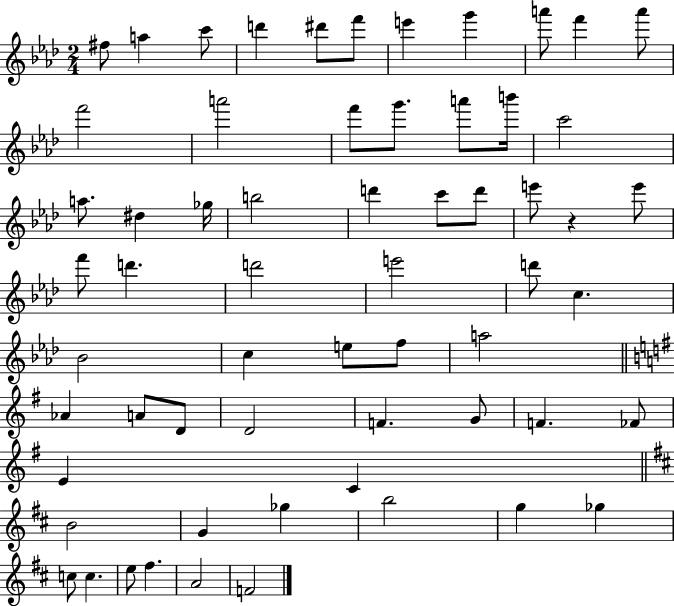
F#5/e A5/q C6/e D6/q D#6/e F6/e E6/q G6/q A6/e F6/q A6/e F6/h A6/h F6/e G6/e. A6/e B6/s C6/h A5/e. D#5/q Gb5/s B5/h D6/q C6/e D6/e E6/e R/q E6/e F6/e D6/q. D6/h E6/h D6/e C5/q. Bb4/h C5/q E5/e F5/e A5/h Ab4/q A4/e D4/e D4/h F4/q. G4/e F4/q. Fb4/e E4/q C4/q B4/h G4/q Gb5/q B5/h G5/q Gb5/q C5/e C5/q. E5/e F#5/q. A4/h F4/h